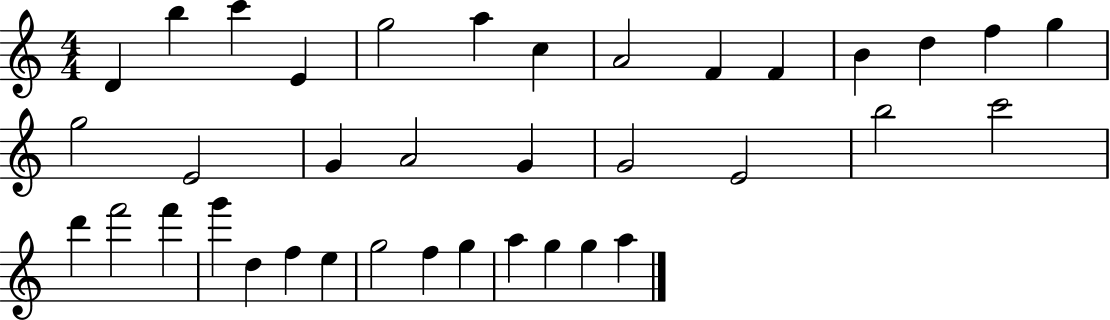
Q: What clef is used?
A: treble